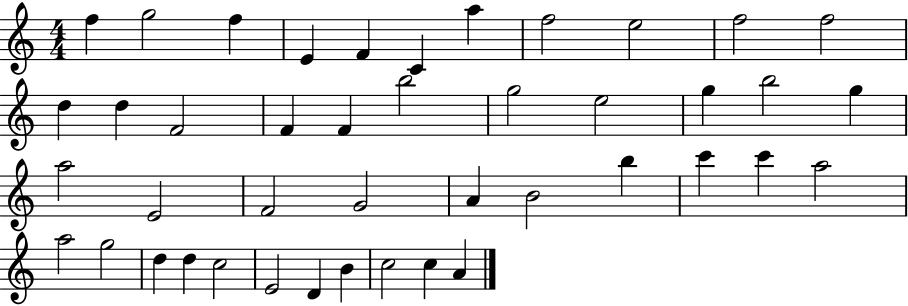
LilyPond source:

{
  \clef treble
  \numericTimeSignature
  \time 4/4
  \key c \major
  f''4 g''2 f''4 | e'4 f'4 c'4 a''4 | f''2 e''2 | f''2 f''2 | \break d''4 d''4 f'2 | f'4 f'4 b''2 | g''2 e''2 | g''4 b''2 g''4 | \break a''2 e'2 | f'2 g'2 | a'4 b'2 b''4 | c'''4 c'''4 a''2 | \break a''2 g''2 | d''4 d''4 c''2 | e'2 d'4 b'4 | c''2 c''4 a'4 | \break \bar "|."
}